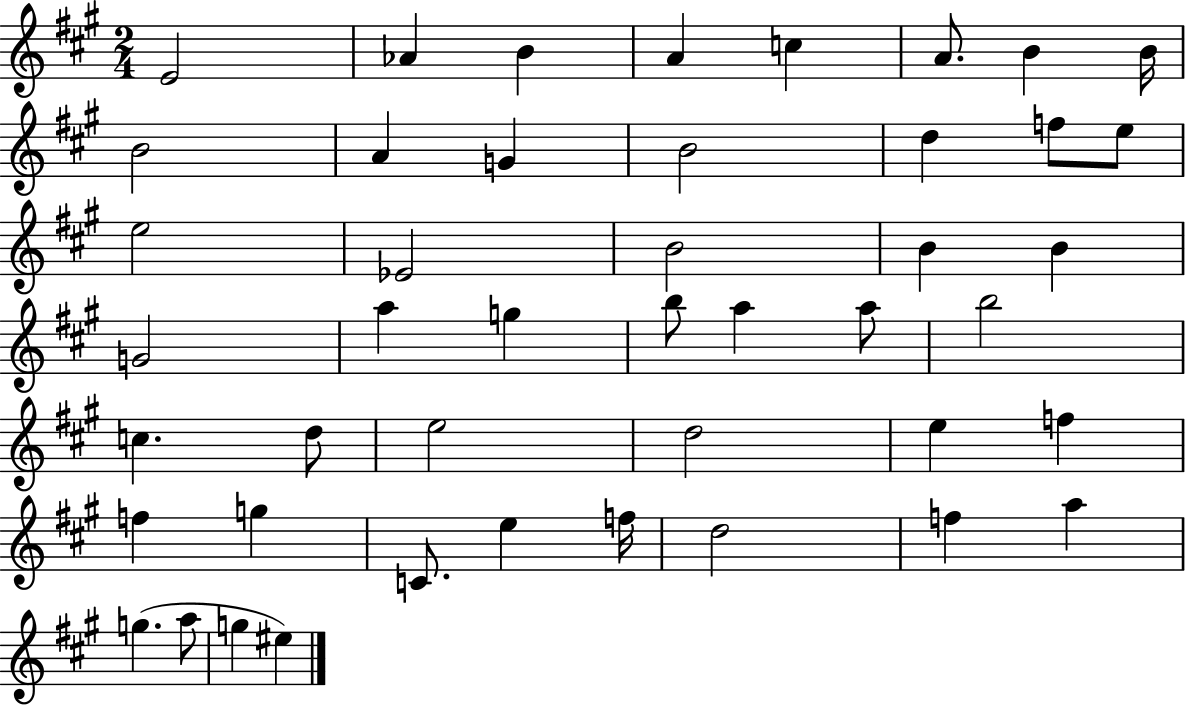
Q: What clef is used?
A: treble